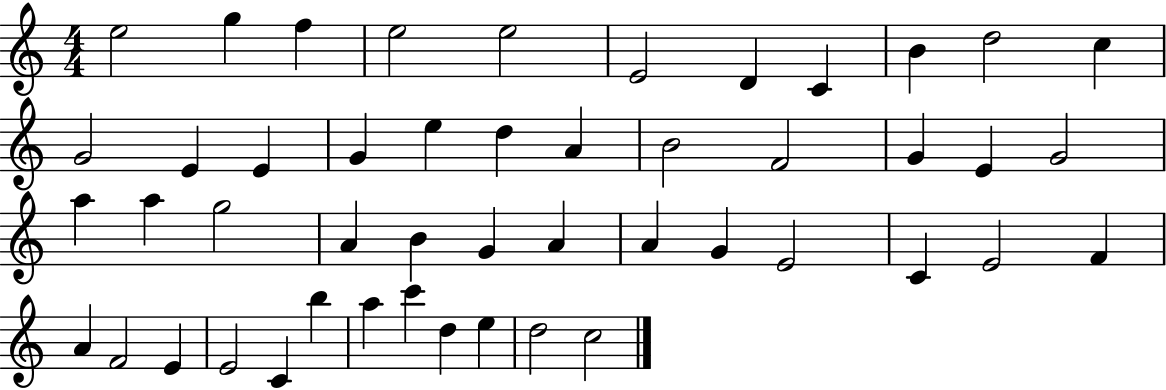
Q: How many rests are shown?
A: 0